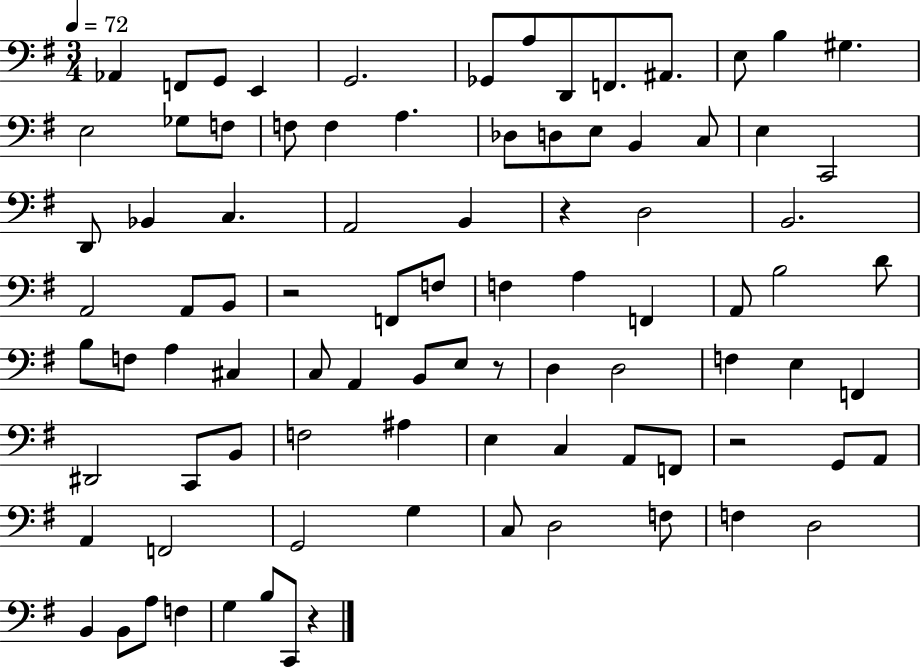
X:1
T:
M:3/4
L:1/8
Q:1/4=72
K:G clef=bass
_A,,2 =F,, G,, E,,2 | G,,6 | _G,, A, D,, =F,,3/2 ^A,,3/2 | E, B,2 ^G,3 |
E,4 _G, =F, | =F, =F,2 A,3 | _D, =D, E, B,,2 C, | E,2 C,,4 |
D,, _B,,2 C,3 | A,,4 B,,2 | z2 D,4 | B,,6 |
A,,4 A,, B,, | z4 =F,, =F, | =F,2 A,2 =F,,2 | A,, B,4 D |
B, =F, A,2 ^C,2 | C, A,,2 B,, E, z | D,2 D,4 | =F,2 E,2 =F,,2 |
^D,,4 C,, B,, | =F,4 ^A,2 | E,2 C,2 A,, =F,, | z4 G,, A,, |
A,,2 =F,,4 | G,,4 G,2 | C, D,4 =F, | =F,2 D,4 |
B,,2 B,, A, =F,2 | G,2 B, C,, z2 |]